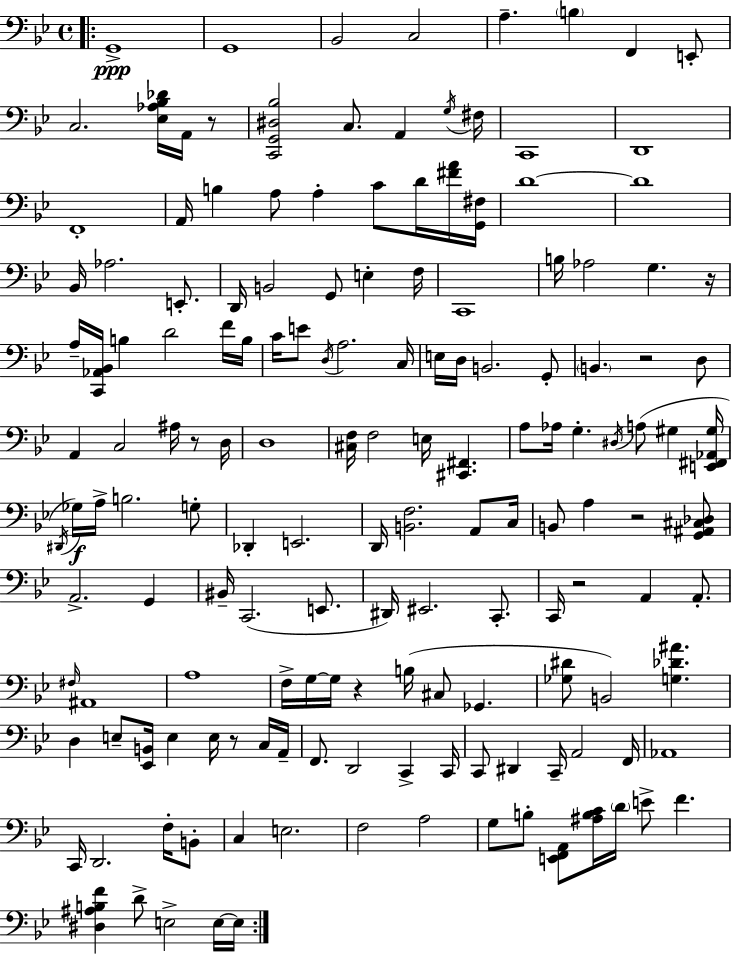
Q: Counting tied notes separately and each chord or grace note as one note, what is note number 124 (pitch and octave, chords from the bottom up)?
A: D#2